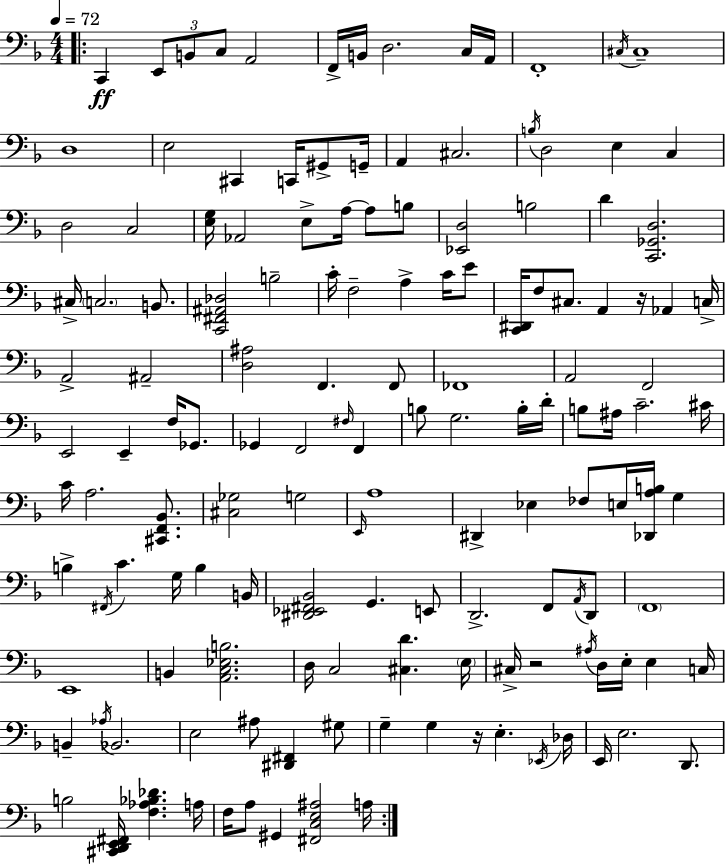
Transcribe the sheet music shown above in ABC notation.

X:1
T:
M:4/4
L:1/8
Q:1/4=72
K:Dm clef=bass
|: !ff!C,,2 (3E,, =B,, C, A,,4 | !accent!F,,/2 =B,,/2 D,6 C,/2 A,,/2 | .F,,8 | {/^C,/2} !tenuto!^C,8 |
D,8 | E,4 ^C,,2 =C,,/2 !accent!^G,, !tenuto!=G,,/2 | A,,2 ^C,6 | {/=B,/2} D,4 E,2 C,2 |
D,4 C,4 | [E,G,]/2 _A,,4 !accent!E, =A,/2- =A, =B, | [_E,,D,]4 =B,4 | D2 [C,,_G,,D,]6 |
!accent!^C,/2 =C,6 =B,,3/2 | [C,,^F,,^A,,_D,]4 !tenuto!=B,4 | .C/2 !tenuto!F,4 !accent!A,2 C/2 E | [C,,^D,,]/2 F, ^C,3/2 A,,2 z/2 _A,,2 !accent!=C,/2 |
!accent!A,,4 !tenuto!^A,,4 | [D,^A,]4 F,,3 F,, | _F,,8 | A,,4 F,,4 |
E,,4 !tenuto!E,,2 F,/2 _G,,3/2 | _G,,2 F,,4 {^F,/2} =F,,2 | =B, G,6 .=B,/2 .D/2 | =B, ^A,/2 !tenuto!C6 ^C/2 |
C/2 A,6 [^C,,F,,B,,]3/2 | [^C,_G,]4 =G,4 | {E,,/2} A,8 | !accent!^D,,2 _E,2 _F, =E,/2 [_D,,A,=B,]/2 G,2 |
!accent!=B,2 {/^F,,/2} C3 G,/2 =B,2 =B,,/2 | [^D,,_E,,^F,,B,,]4 G,,3 =E,, | !accent!D,,6 F,, {/A,,/2} D,, | F,,8 |
E,,8 | =B,,2 [A,,C,_E,=B,]6 | D,/2 C,4 [^C,D]3 E,/2 | !accent!^C,/2 z4 {/^A,/2} D,/2 .E,/2 E,2 =C,/2 |
!tenuto!=B,,2 {/_A,/2} _B,,6 | E,4 ^A, [^D,,^F,,]2 ^G, | !tenuto!G,2 G,2 z/2 .E,3 {/_E,,/2} _D,/2 | E,,/2 E,6 D,,3/2 |
=B,4 [^C,,D,,E,,^F,,]/2 [=F,_A,_B,_D]3 =A,/2 | F,/2 A, ^G,,2 [^F,,C,E,^A,]4 =A,/2 :|